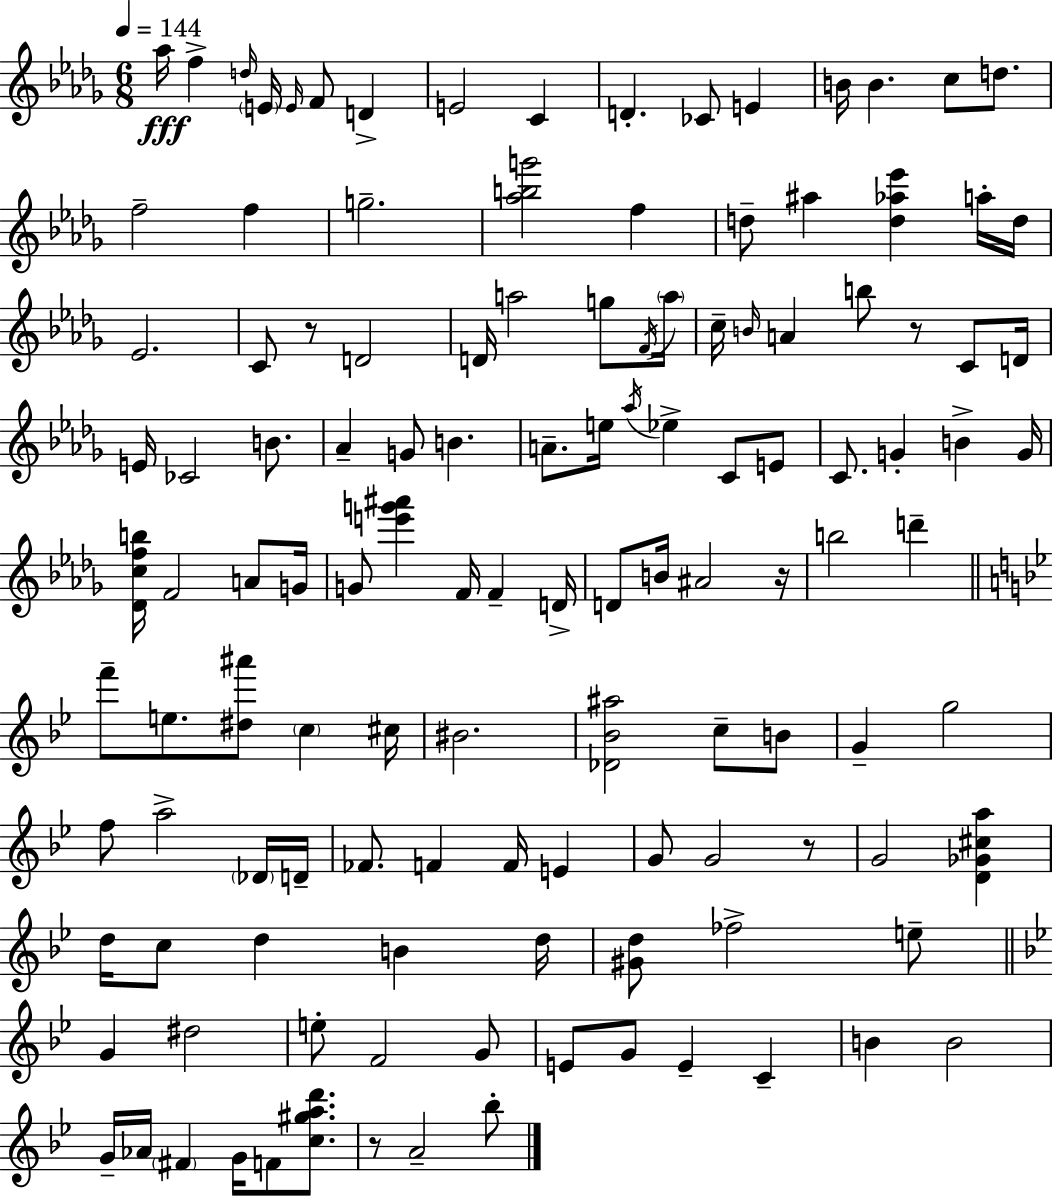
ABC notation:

X:1
T:
M:6/8
L:1/8
Q:1/4=144
K:Bbm
!fff!a/2 !accent!f2 {=d/2} =E/2 {=E/2} F !accent!=D2 | =E4 C2 | .=D3 _C =E2 | =B/2 =B3 c =d3/2 |
!tenuto!f4 f2 | !tenuto!=g6 | [a=b=g']4 f2 | !tenuto!=d ^a2 [=d_ae']2 .=a/2 =d/2 |
E6 | C z =D4 | =D/2 =a4 =g {/F/2} =a/2 | !tenuto!c/2 {=B/2} =A2 =b z C =D/2 |
=E/2 _C4 =B3/2 | !tenuto!A2 =G =B3 | !tenuto!=A3/2 =e/2 {/_a/2} !accent!_e2 C =E | C3/2 .=G2 !accent!=B2 =G/2 |
[Dcf=b]/2 F4 =A =G/2 | =G [=e'=g'^a']2 F/2 !tenuto!F2 !accent!=D/2 | =D =B/2 ^A4 z/2 | =b4 !tenuto!=d'2 ||
K:Bb
!tenuto!f' =e3/2 [^d^a'] c2 ^c/2 | ^B6 | [_DB^a]4 !tenuto!c =B | !tenuto!G2 g4 |
f !accent!a4 _D/2 !tenuto!=D/2 | _F3/2 =F2 =F/2 =E2 | G G4 z | G4 [D_G^ca]2 |
d/2 c d2 =B2 d/2 | [^Gd] !accent!_f4 !tenuto!=e ||
K:Bb
G2 ^d4 | .=e F4 G | =E G !tenuto!=E2 !tenuto!C2 | =B2 =B4 |
!tenuto!G/2 _A/2 ^F2 G/2 =F [c^g=ad']3/2 | z !tenuto!A4 .b |]